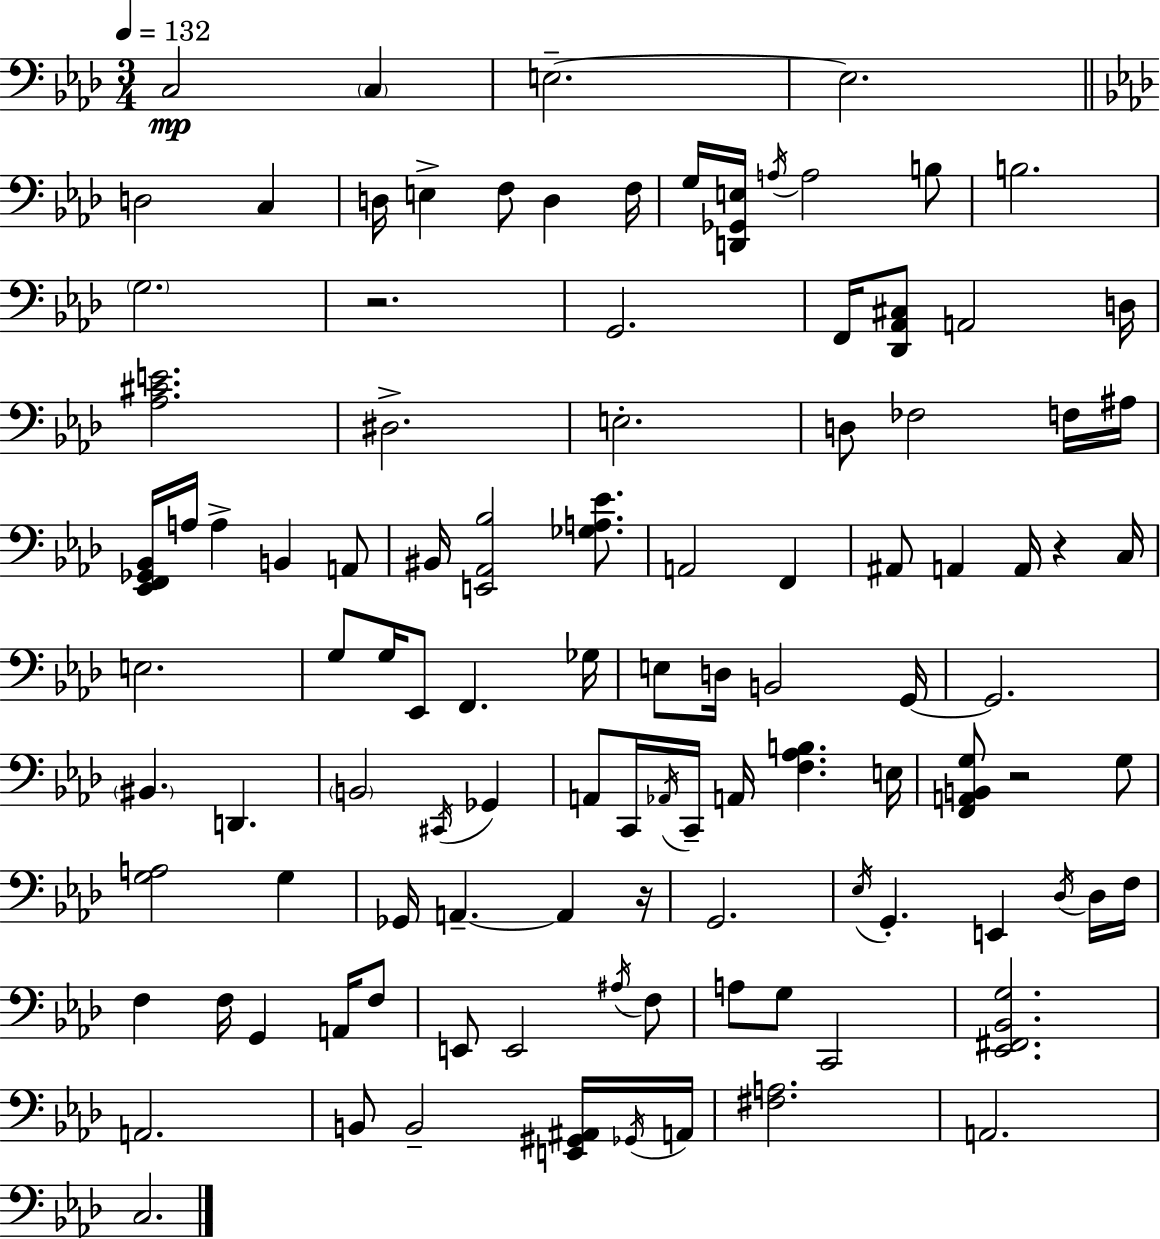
C3/h C3/q E3/h. E3/h. D3/h C3/q D3/s E3/q F3/e D3/q F3/s G3/s [D2,Gb2,E3]/s {A3/s} A3/h B3/e B3/h. G3/h. R/h. G2/h. F2/s [Db2,Ab2,C#3]/e A2/h D3/s [Ab3,C#4,E4]/h. D#3/h. E3/h. D3/e Fb3/h F3/s A#3/s [Eb2,F2,Gb2,Bb2]/s A3/s A3/q B2/q A2/e B#2/s [E2,Ab2,Bb3]/h [Gb3,A3,Eb4]/e. A2/h F2/q A#2/e A2/q A2/s R/q C3/s E3/h. G3/e G3/s Eb2/e F2/q. Gb3/s E3/e D3/s B2/h G2/s G2/h. B#2/q. D2/q. B2/h {C#2/s} Gb2/q A2/e C2/s {Ab2/s} C2/s A2/s [F3,Ab3,B3]/q. E3/s [F2,A2,B2,G3]/e R/h G3/e [G3,A3]/h G3/q Gb2/s A2/q. A2/q R/s G2/h. {Eb3/s} G2/q. E2/q {Db3/s} Db3/s F3/s F3/q F3/s G2/q A2/s F3/e E2/e E2/h {A#3/s} F3/e A3/e G3/e C2/h [Eb2,F#2,Bb2,G3]/h. A2/h. B2/e B2/h [E2,G#2,A#2]/s {Gb2/s} A2/s [F#3,A3]/h. A2/h. C3/h.